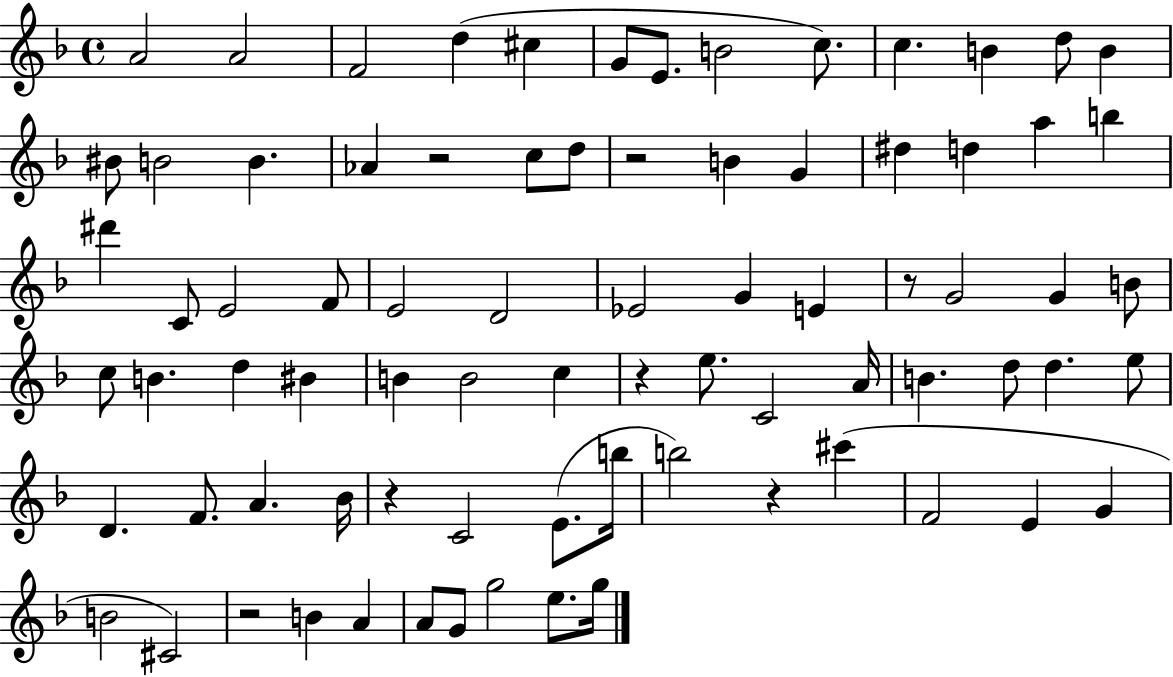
X:1
T:
M:C
L:1/8
K:F
A4 A4 | F4 (d2 ^c2 | G E3/2 =B4 c3/2) | c3 =B2 d =B2 |
^B =B4 =B3 | _A2 z4 c d | z4 =B2 G2 | ^d2 =d2 a2 =b2 |
^d'2 C E4 F | E4 D4 | _E4 G2 =E2 | z G4 G2 =B |
c =B3 d2 ^B2 | =B2 =B4 c2 | z2 e3/2 C4 A/2 | =B3 d d3 e |
D3 F3/2 A3 B/2 | z2 C4 (E3/2 =b/2 | =b4) z2 (^c'2 | F4 E2 G2 |
=B4 ^C4) | z4 =B2 A2 | A G g4 e3/2 g/2 |]